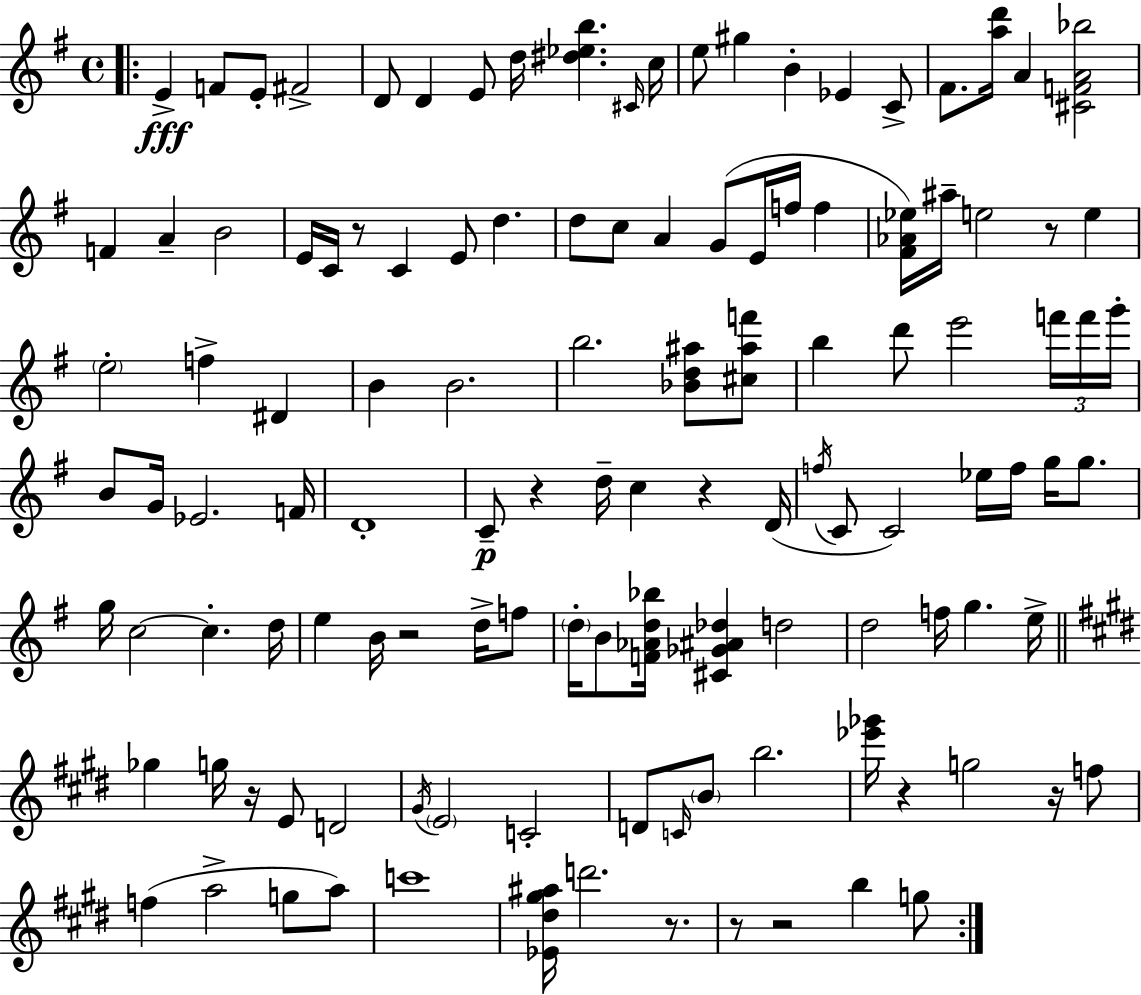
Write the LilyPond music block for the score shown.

{
  \clef treble
  \time 4/4
  \defaultTimeSignature
  \key g \major
  \repeat volta 2 { \bar ".|:" e'4->\fff f'8 e'8-. fis'2-> | d'8 d'4 e'8 d''16 <dis'' ees'' b''>4. \grace { cis'16 } c''16 | e''8 gis''4 b'4-. ees'4 c'8-> | fis'8. <a'' d'''>16 a'4 <cis' f' a' bes''>2 | \break f'4 a'4-- b'2 | e'16 c'16 r8 c'4 e'8 d''4. | d''8 c''8 a'4 g'8( e'16 f''16 f''4 | <fis' aes' ees''>16) ais''16-- e''2 r8 e''4 | \break \parenthesize e''2-. f''4-> dis'4 | b'4 b'2. | b''2. <bes' d'' ais''>8 <cis'' ais'' f'''>8 | b''4 d'''8 e'''2 \tuplet 3/2 { f'''16 f'''16 g'''16-. } | \break b'8 g'16 ees'2. f'16 | d'1-. | c'8--\p r4 d''16-- c''4 r4 d'16( | \acciaccatura { f''16 } c'8 c'2) ees''16 f''16 g''16 g''8. | \break g''16 c''2~ c''4.-. d''16 | e''4 b'16 r2 d''16-> f''8 | \parenthesize d''16-. b'8 <f' aes' d'' bes''>16 <cis' ges' ais' des''>4 d''2 | d''2 f''16 g''4. e''16-> | \break \bar "||" \break \key e \major ges''4 g''16 r16 e'8 d'2 | \acciaccatura { gis'16 } \parenthesize e'2 c'2-. | d'8 \grace { c'16 } \parenthesize b'8 b''2. | <ees''' ges'''>16 r4 g''2 r16 f''8 | \break f''4( a''2-> g''8 a''8) | c'''1 | <ees' dis'' gis'' ais''>16 d'''2. r8. | r8 r2 b''4 g''8 | \break }
}